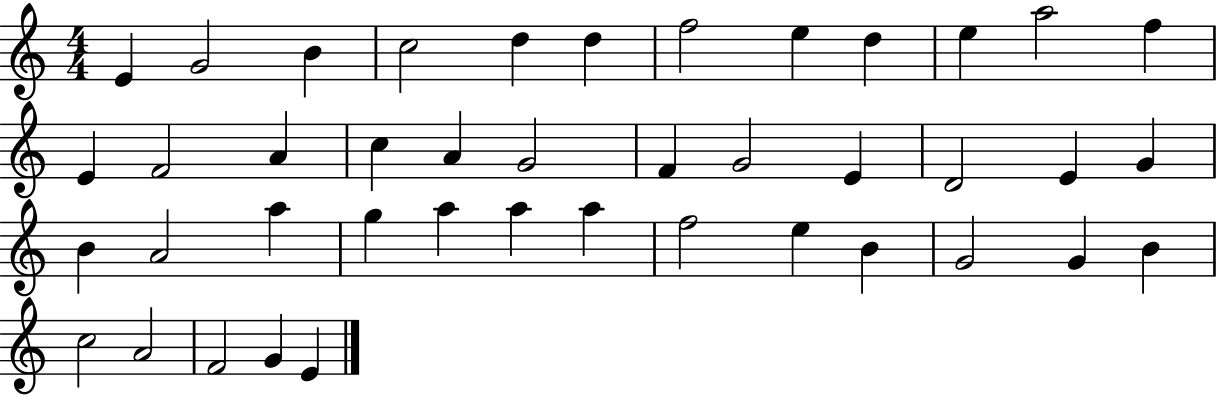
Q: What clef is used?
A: treble